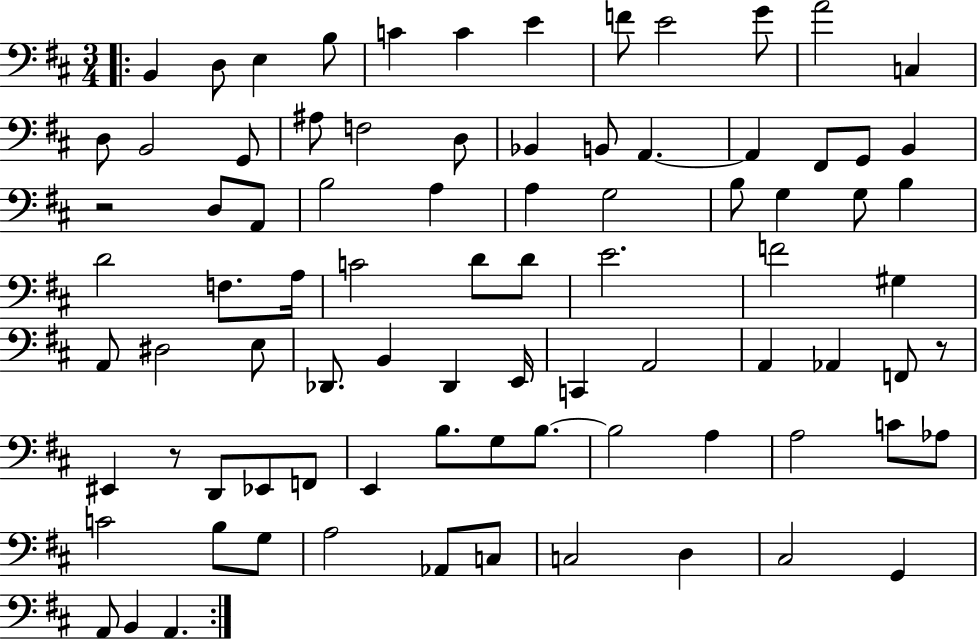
{
  \clef bass
  \numericTimeSignature
  \time 3/4
  \key d \major
  \repeat volta 2 { \bar ".|:" b,4 d8 e4 b8 | c'4 c'4 e'4 | f'8 e'2 g'8 | a'2 c4 | \break d8 b,2 g,8 | ais8 f2 d8 | bes,4 b,8 a,4.~ | a,4 fis,8 g,8 b,4 | \break r2 d8 a,8 | b2 a4 | a4 g2 | b8 g4 g8 b4 | \break d'2 f8. a16 | c'2 d'8 d'8 | e'2. | f'2 gis4 | \break a,8 dis2 e8 | des,8. b,4 des,4 e,16 | c,4 a,2 | a,4 aes,4 f,8 r8 | \break eis,4 r8 d,8 ees,8 f,8 | e,4 b8. g8 b8.~ | b2 a4 | a2 c'8 aes8 | \break c'2 b8 g8 | a2 aes,8 c8 | c2 d4 | cis2 g,4 | \break a,8 b,4 a,4. | }
}